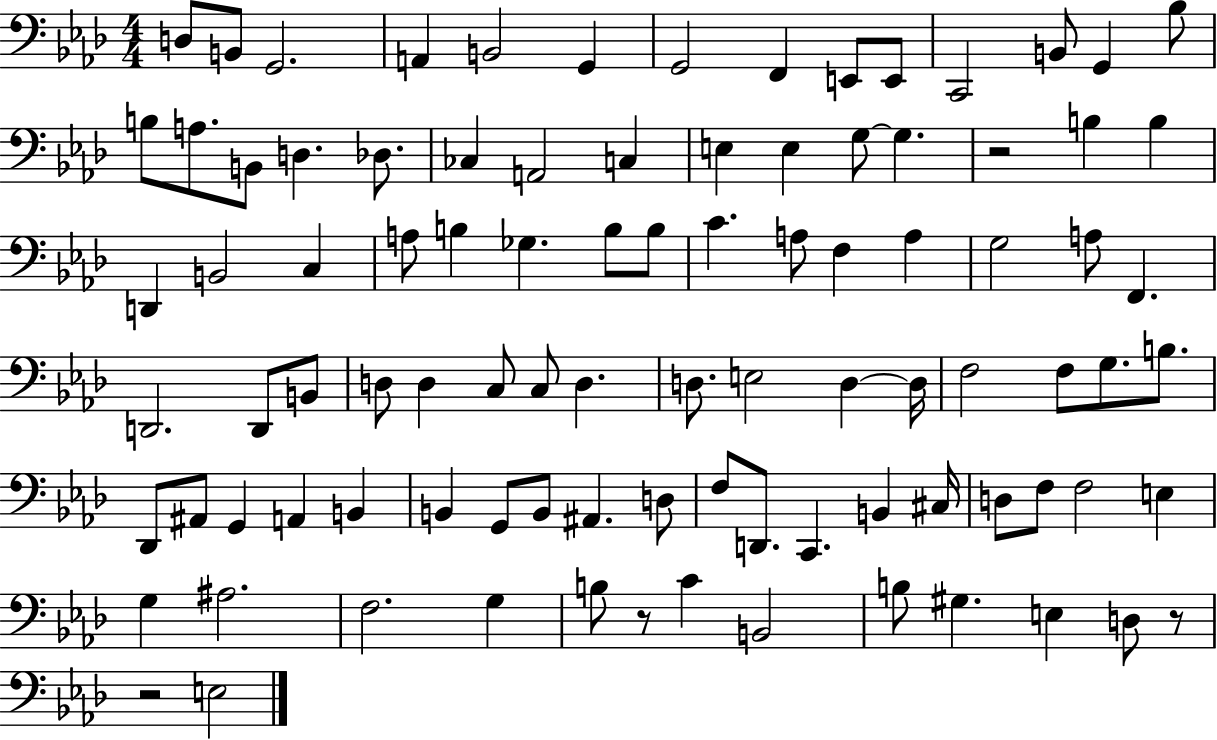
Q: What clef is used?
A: bass